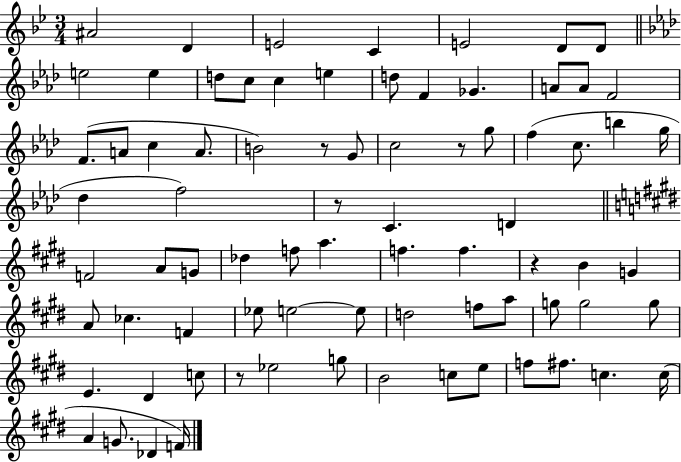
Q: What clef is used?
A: treble